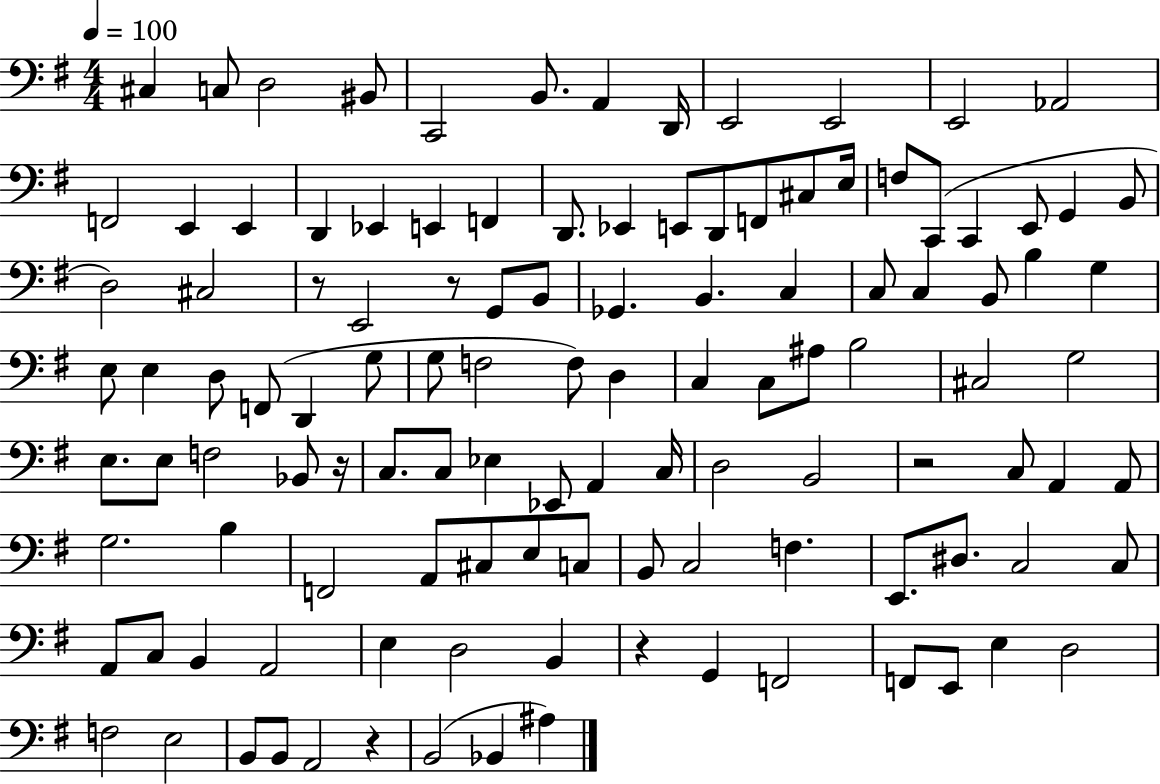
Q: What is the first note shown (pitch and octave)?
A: C#3